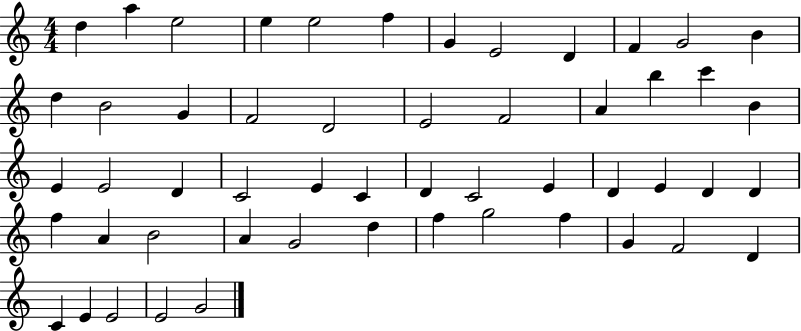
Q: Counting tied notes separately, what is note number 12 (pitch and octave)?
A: B4